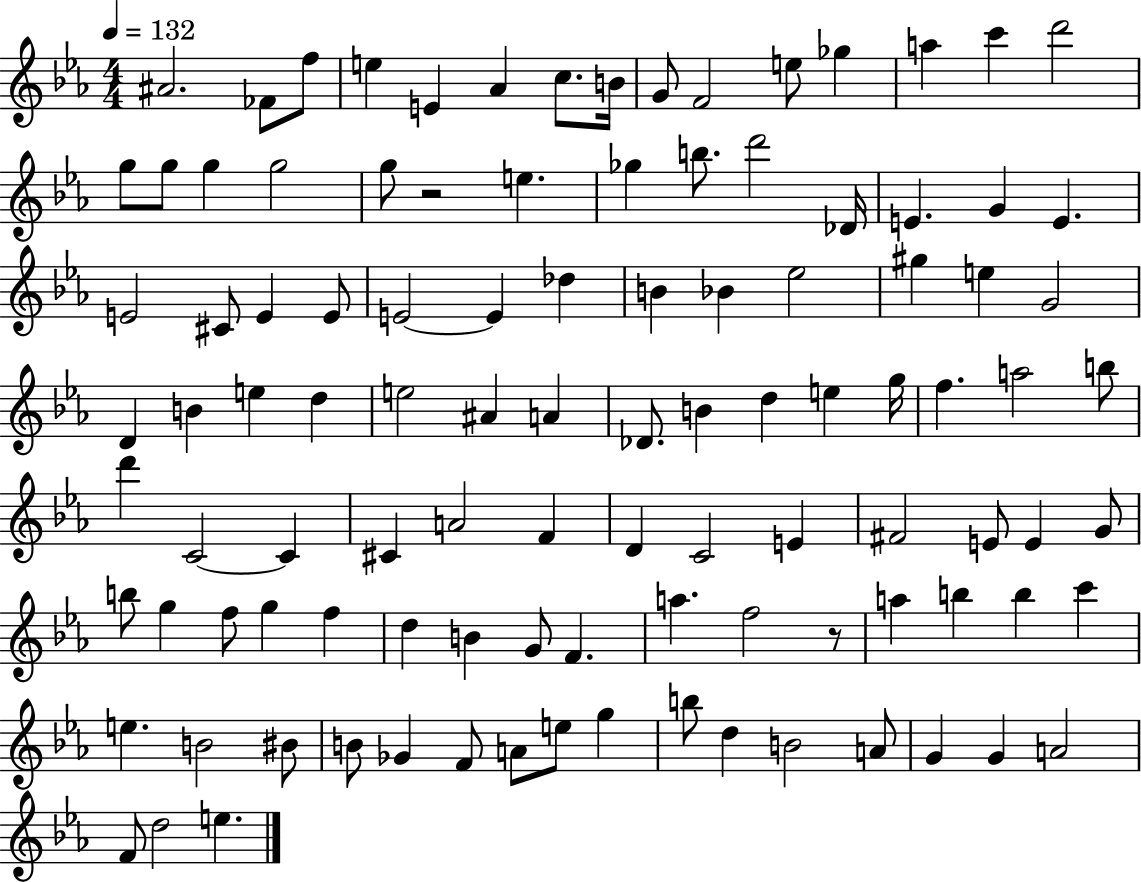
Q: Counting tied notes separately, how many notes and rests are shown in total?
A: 105